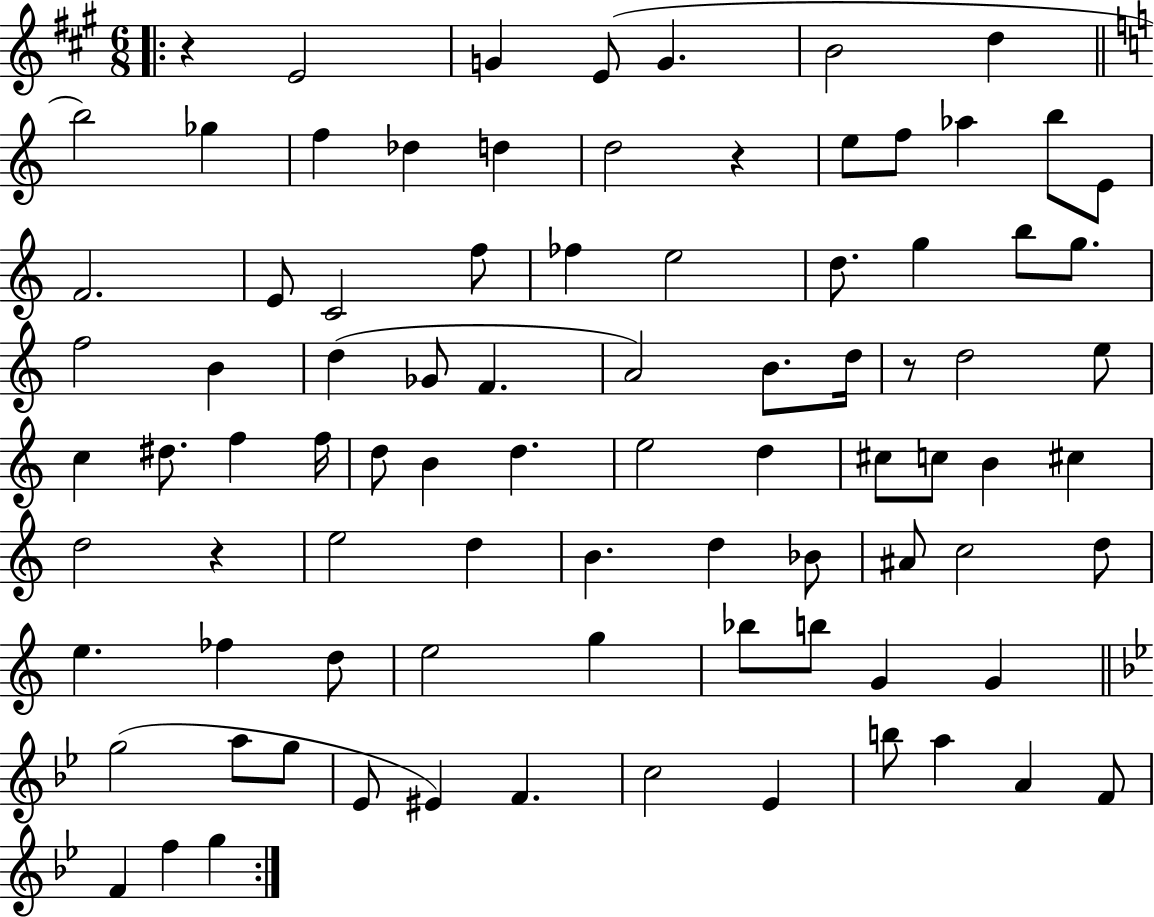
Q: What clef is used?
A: treble